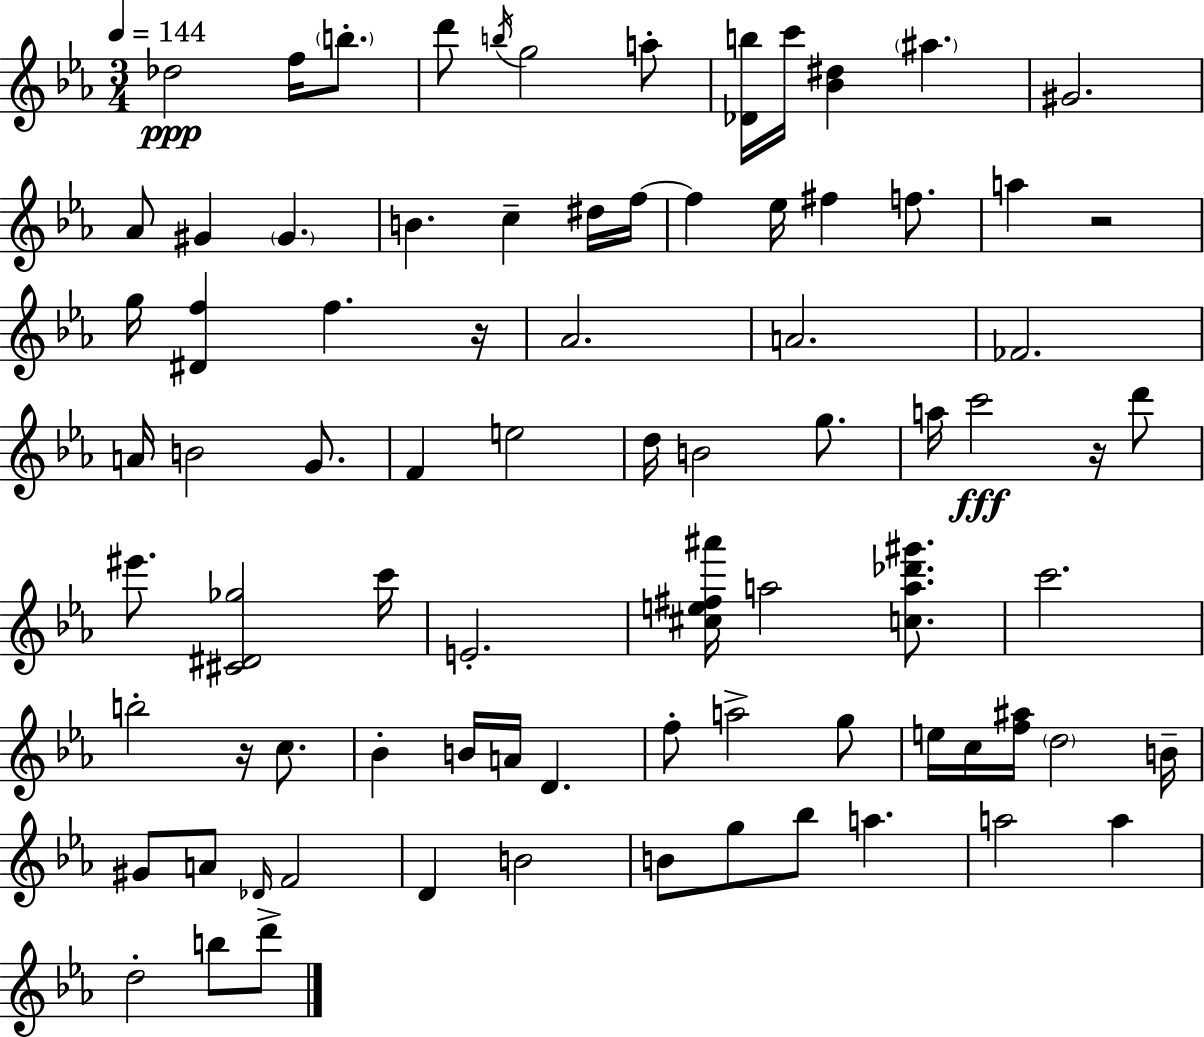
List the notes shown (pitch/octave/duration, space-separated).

Db5/h F5/s B5/e. D6/e {B5/s} G5/h A5/e [Db4,B5]/s C6/s [Bb4,D#5]/q A#5/q. G#4/h. Ab4/e G#4/q G#4/q. B4/q. C5/q D#5/s F5/s F5/q Eb5/s F#5/q F5/e. A5/q R/h G5/s [D#4,F5]/q F5/q. R/s Ab4/h. A4/h. Fb4/h. A4/s B4/h G4/e. F4/q E5/h D5/s B4/h G5/e. A5/s C6/h R/s D6/e E#6/e. [C#4,D#4,Gb5]/h C6/s E4/h. [C#5,E5,F#5,A#6]/s A5/h [C5,A5,Db6,G#6]/e. C6/h. B5/h R/s C5/e. Bb4/q B4/s A4/s D4/q. F5/e A5/h G5/e E5/s C5/s [F5,A#5]/s D5/h B4/s G#4/e A4/e {Db4/s} F4/h D4/q B4/h B4/e G5/e Bb5/e A5/q. A5/h A5/q D5/h B5/e D6/e